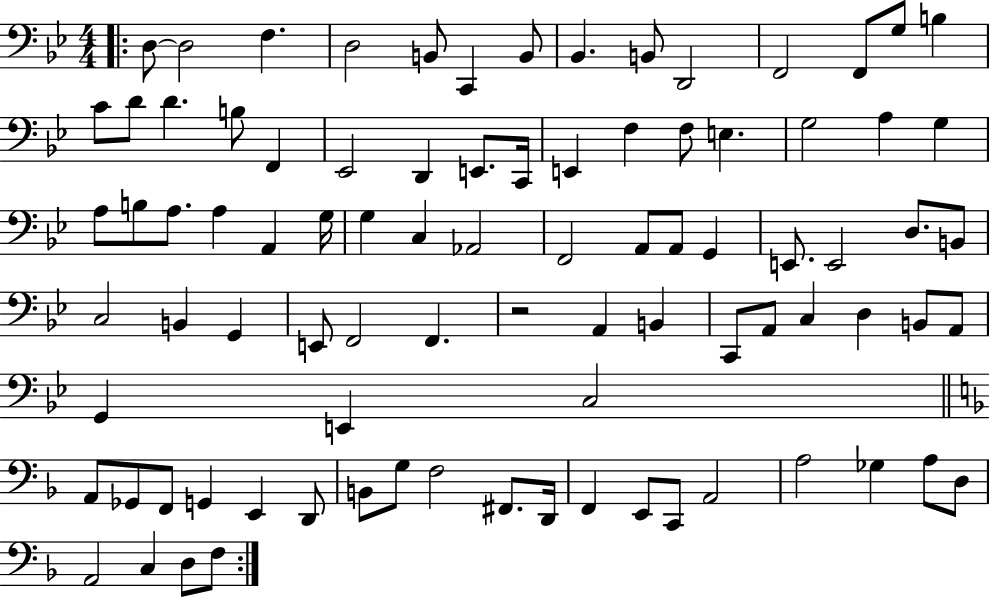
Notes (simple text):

D3/e D3/h F3/q. D3/h B2/e C2/q B2/e Bb2/q. B2/e D2/h F2/h F2/e G3/e B3/q C4/e D4/e D4/q. B3/e F2/q Eb2/h D2/q E2/e. C2/s E2/q F3/q F3/e E3/q. G3/h A3/q G3/q A3/e B3/e A3/e. A3/q A2/q G3/s G3/q C3/q Ab2/h F2/h A2/e A2/e G2/q E2/e. E2/h D3/e. B2/e C3/h B2/q G2/q E2/e F2/h F2/q. R/h A2/q B2/q C2/e A2/e C3/q D3/q B2/e A2/e G2/q E2/q C3/h A2/e Gb2/e F2/e G2/q E2/q D2/e B2/e G3/e F3/h F#2/e. D2/s F2/q E2/e C2/e A2/h A3/h Gb3/q A3/e D3/e A2/h C3/q D3/e F3/e